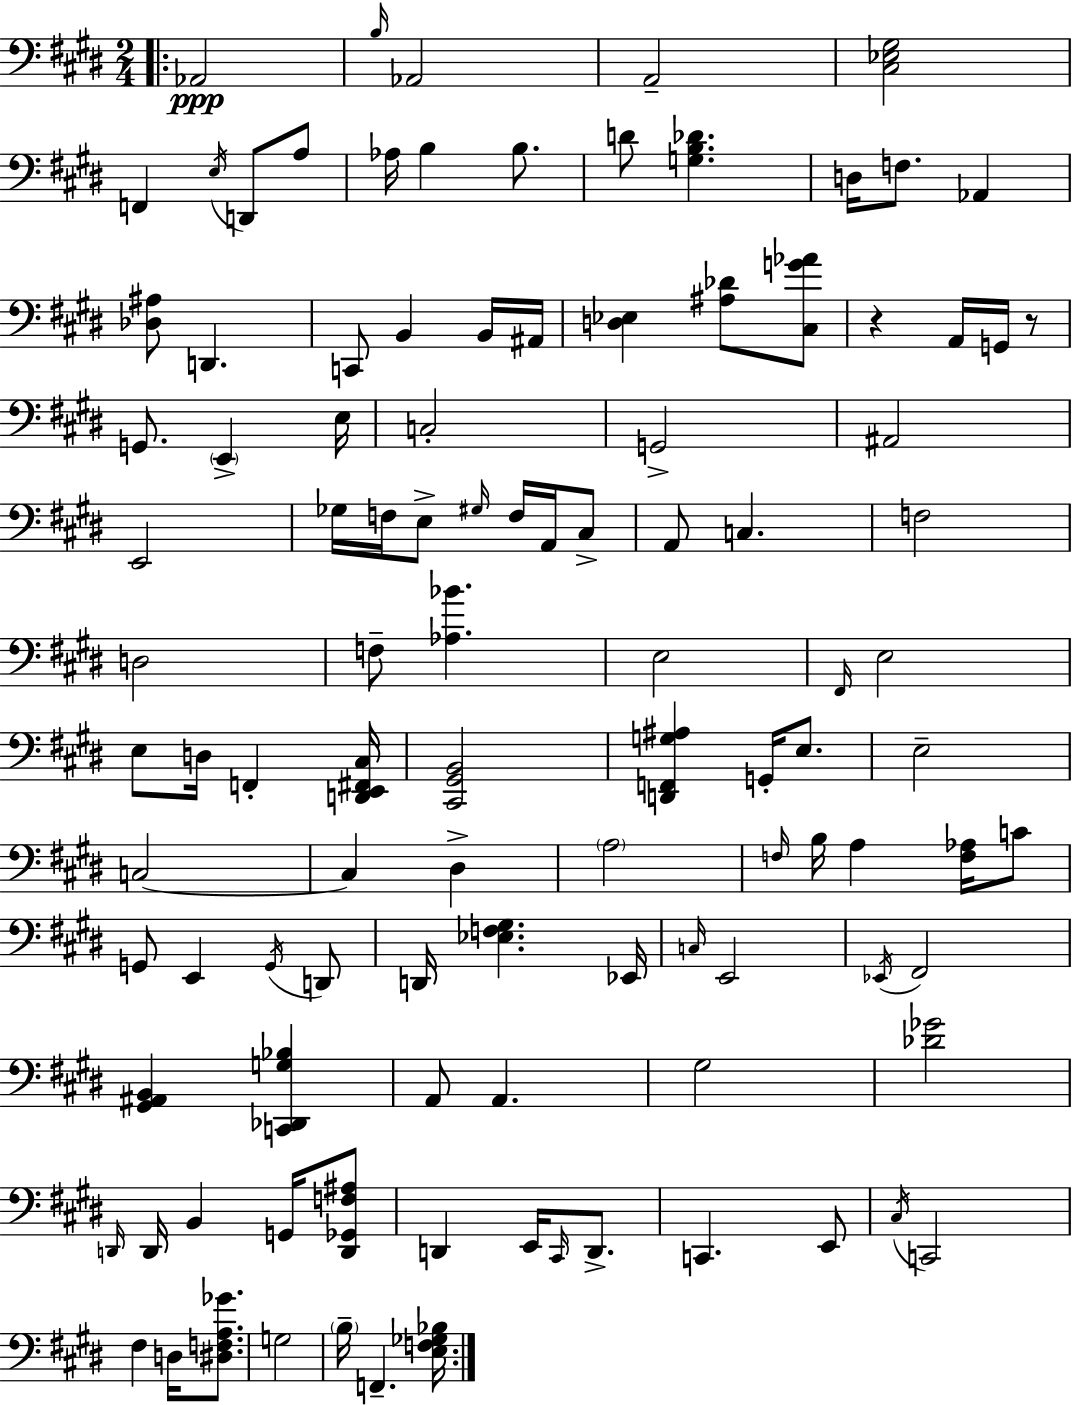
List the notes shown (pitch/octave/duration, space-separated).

Ab2/h {B3/s} Ab2/h A2/h [C#3,Eb3,G#3]/h F2/q {E3/s} D2/e A3/e Ab3/s B3/q B3/e. D4/e [G3,B3,Db4]/q. D3/s F3/e. Ab2/q [Db3,A#3]/e D2/q. C2/e B2/q B2/s A#2/s [D3,Eb3]/q [A#3,Db4]/e [C#3,G4,Ab4]/e R/q A2/s G2/s R/e G2/e. E2/q E3/s C3/h G2/h A#2/h E2/h Gb3/s F3/s E3/e {G#3/s} F3/s A2/s C#3/e A2/e C3/q. F3/h D3/h F3/e [Ab3,Bb4]/q. E3/h {F#2/s} E3/h E3/e D3/s F2/q [D2,E2,F#2,C#3]/s [C#2,G#2,B2]/h [D2,F2,G3,A#3]/q G2/s E3/e. E3/h C3/h C3/q D#3/q A3/h {F3/s} B3/s A3/q [F3,Ab3]/s C4/e G2/e E2/q {G2/s} D2/e D2/s [Eb3,F3,G#3]/q. Eb2/s {C3/s} E2/h {Eb2/s} F#2/h [G#2,A#2,B2]/q [C2,Db2,G3,Bb3]/q A2/e A2/q. G#3/h [Db4,Gb4]/h {D2/s} D2/s B2/q G2/s [D2,Gb2,F3,A#3]/e D2/q E2/s {C#2/s} D2/e. C2/q. E2/e {C#3/s} C2/h F#3/q D3/s [D#3,F3,A3,Gb4]/e. G3/h B3/s F2/q. [E3,F3,Gb3,Bb3]/s